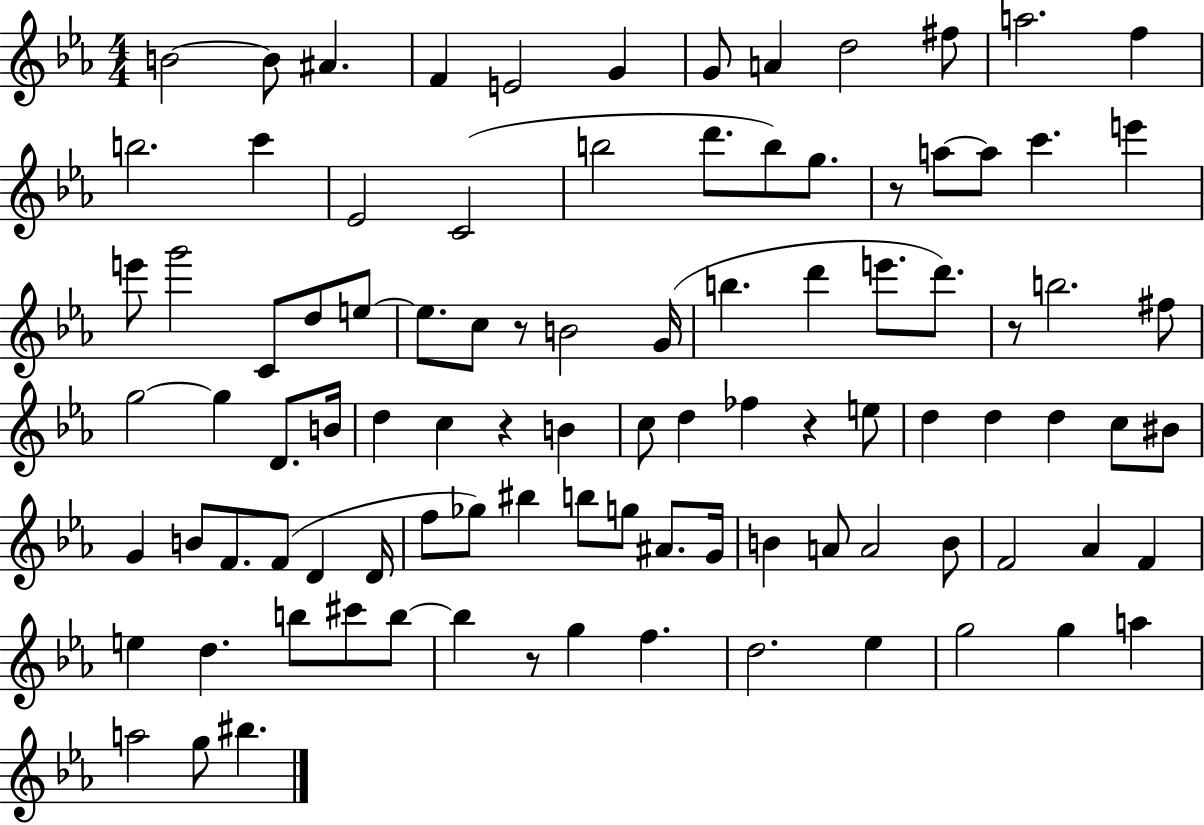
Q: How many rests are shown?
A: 6